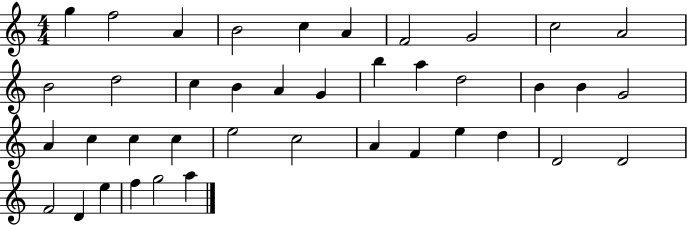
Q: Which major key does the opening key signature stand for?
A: C major